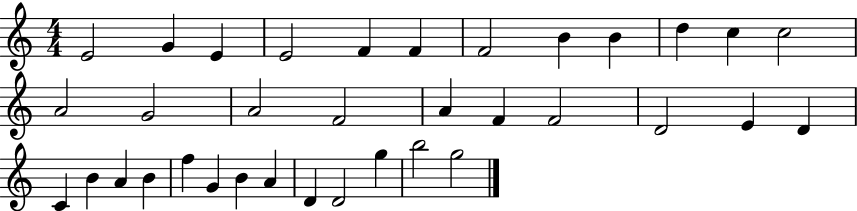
X:1
T:
M:4/4
L:1/8
K:C
E4 G2 E2 | E4 F2 F2 | F4 B2 B2 | d2 c2 c4 |
A4 G4 | A4 F4 | A2 F2 F4 | D4 E2 D2 |
C2 B2 A2 B2 | f2 G2 B2 A2 | D2 D4 g2 | b4 g4 |]